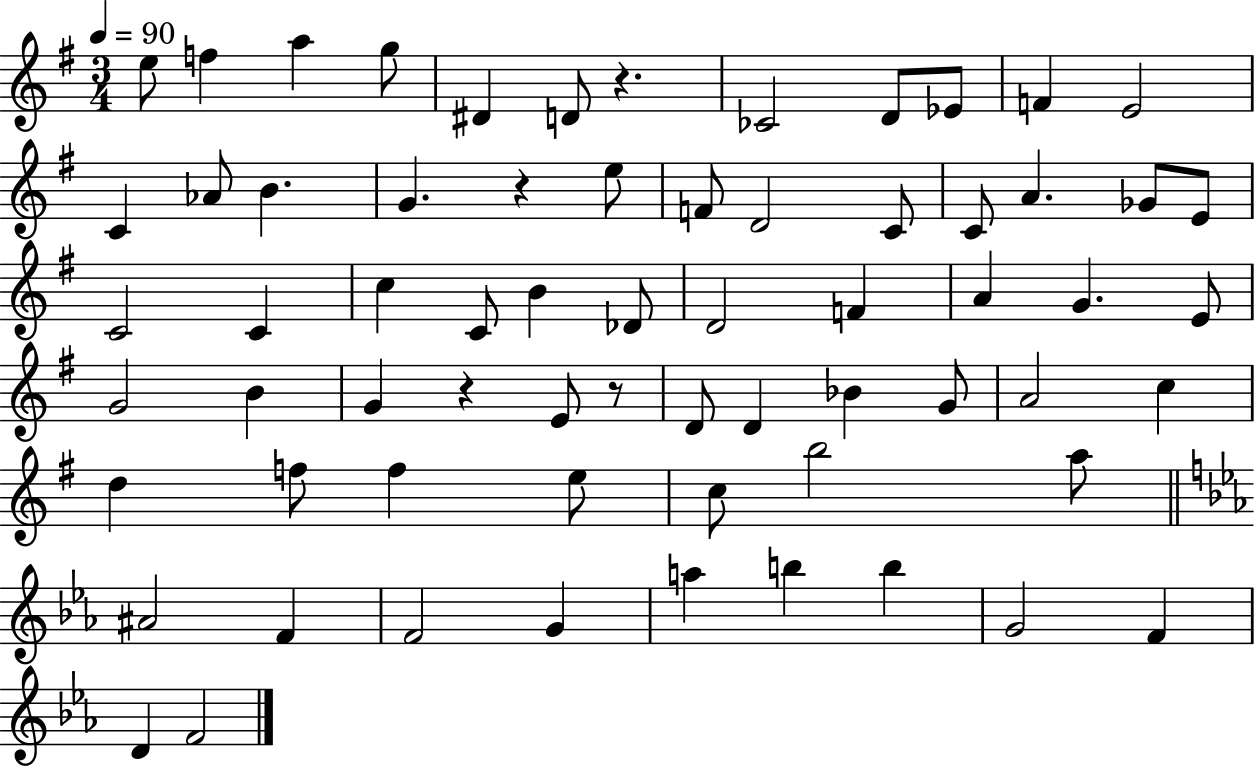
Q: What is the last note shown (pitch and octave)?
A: F4